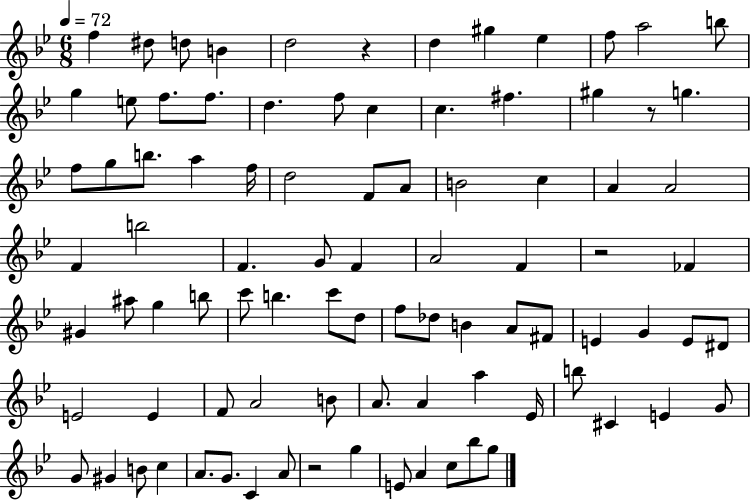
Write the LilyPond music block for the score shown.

{
  \clef treble
  \numericTimeSignature
  \time 6/8
  \key bes \major
  \tempo 4 = 72
  f''4 dis''8 d''8 b'4 | d''2 r4 | d''4 gis''4 ees''4 | f''8 a''2 b''8 | \break g''4 e''8 f''8. f''8. | d''4. f''8 c''4 | c''4. fis''4. | gis''4 r8 g''4. | \break f''8 g''8 b''8. a''4 f''16 | d''2 f'8 a'8 | b'2 c''4 | a'4 a'2 | \break f'4 b''2 | f'4. g'8 f'4 | a'2 f'4 | r2 fes'4 | \break gis'4 ais''8 g''4 b''8 | c'''8 b''4. c'''8 d''8 | f''8 des''8 b'4 a'8 fis'8 | e'4 g'4 e'8 dis'8 | \break e'2 e'4 | f'8 a'2 b'8 | a'8. a'4 a''4 ees'16 | b''8 cis'4 e'4 g'8 | \break g'8 gis'4 b'8 c''4 | a'8. g'8. c'4 a'8 | r2 g''4 | e'8 a'4 c''8 bes''8 g''8 | \break \bar "|."
}